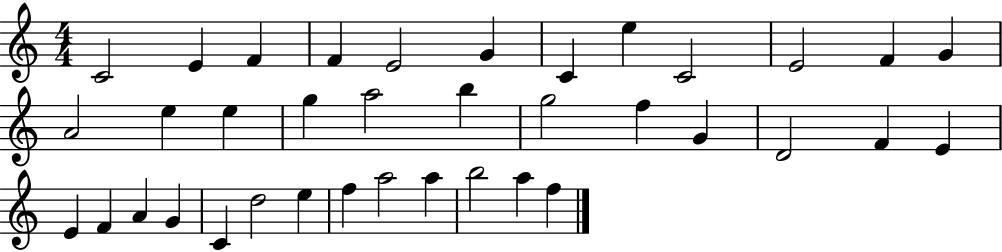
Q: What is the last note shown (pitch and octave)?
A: F5